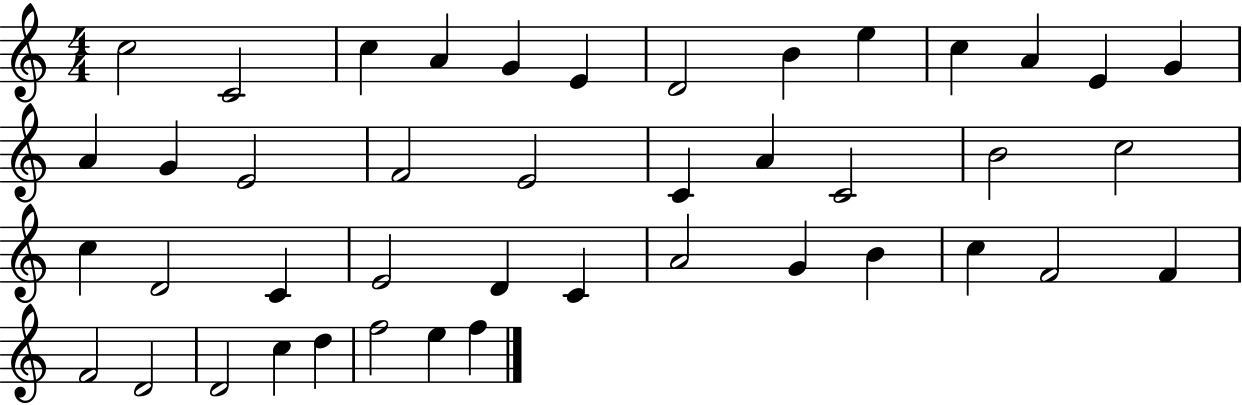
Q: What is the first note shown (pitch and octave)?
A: C5